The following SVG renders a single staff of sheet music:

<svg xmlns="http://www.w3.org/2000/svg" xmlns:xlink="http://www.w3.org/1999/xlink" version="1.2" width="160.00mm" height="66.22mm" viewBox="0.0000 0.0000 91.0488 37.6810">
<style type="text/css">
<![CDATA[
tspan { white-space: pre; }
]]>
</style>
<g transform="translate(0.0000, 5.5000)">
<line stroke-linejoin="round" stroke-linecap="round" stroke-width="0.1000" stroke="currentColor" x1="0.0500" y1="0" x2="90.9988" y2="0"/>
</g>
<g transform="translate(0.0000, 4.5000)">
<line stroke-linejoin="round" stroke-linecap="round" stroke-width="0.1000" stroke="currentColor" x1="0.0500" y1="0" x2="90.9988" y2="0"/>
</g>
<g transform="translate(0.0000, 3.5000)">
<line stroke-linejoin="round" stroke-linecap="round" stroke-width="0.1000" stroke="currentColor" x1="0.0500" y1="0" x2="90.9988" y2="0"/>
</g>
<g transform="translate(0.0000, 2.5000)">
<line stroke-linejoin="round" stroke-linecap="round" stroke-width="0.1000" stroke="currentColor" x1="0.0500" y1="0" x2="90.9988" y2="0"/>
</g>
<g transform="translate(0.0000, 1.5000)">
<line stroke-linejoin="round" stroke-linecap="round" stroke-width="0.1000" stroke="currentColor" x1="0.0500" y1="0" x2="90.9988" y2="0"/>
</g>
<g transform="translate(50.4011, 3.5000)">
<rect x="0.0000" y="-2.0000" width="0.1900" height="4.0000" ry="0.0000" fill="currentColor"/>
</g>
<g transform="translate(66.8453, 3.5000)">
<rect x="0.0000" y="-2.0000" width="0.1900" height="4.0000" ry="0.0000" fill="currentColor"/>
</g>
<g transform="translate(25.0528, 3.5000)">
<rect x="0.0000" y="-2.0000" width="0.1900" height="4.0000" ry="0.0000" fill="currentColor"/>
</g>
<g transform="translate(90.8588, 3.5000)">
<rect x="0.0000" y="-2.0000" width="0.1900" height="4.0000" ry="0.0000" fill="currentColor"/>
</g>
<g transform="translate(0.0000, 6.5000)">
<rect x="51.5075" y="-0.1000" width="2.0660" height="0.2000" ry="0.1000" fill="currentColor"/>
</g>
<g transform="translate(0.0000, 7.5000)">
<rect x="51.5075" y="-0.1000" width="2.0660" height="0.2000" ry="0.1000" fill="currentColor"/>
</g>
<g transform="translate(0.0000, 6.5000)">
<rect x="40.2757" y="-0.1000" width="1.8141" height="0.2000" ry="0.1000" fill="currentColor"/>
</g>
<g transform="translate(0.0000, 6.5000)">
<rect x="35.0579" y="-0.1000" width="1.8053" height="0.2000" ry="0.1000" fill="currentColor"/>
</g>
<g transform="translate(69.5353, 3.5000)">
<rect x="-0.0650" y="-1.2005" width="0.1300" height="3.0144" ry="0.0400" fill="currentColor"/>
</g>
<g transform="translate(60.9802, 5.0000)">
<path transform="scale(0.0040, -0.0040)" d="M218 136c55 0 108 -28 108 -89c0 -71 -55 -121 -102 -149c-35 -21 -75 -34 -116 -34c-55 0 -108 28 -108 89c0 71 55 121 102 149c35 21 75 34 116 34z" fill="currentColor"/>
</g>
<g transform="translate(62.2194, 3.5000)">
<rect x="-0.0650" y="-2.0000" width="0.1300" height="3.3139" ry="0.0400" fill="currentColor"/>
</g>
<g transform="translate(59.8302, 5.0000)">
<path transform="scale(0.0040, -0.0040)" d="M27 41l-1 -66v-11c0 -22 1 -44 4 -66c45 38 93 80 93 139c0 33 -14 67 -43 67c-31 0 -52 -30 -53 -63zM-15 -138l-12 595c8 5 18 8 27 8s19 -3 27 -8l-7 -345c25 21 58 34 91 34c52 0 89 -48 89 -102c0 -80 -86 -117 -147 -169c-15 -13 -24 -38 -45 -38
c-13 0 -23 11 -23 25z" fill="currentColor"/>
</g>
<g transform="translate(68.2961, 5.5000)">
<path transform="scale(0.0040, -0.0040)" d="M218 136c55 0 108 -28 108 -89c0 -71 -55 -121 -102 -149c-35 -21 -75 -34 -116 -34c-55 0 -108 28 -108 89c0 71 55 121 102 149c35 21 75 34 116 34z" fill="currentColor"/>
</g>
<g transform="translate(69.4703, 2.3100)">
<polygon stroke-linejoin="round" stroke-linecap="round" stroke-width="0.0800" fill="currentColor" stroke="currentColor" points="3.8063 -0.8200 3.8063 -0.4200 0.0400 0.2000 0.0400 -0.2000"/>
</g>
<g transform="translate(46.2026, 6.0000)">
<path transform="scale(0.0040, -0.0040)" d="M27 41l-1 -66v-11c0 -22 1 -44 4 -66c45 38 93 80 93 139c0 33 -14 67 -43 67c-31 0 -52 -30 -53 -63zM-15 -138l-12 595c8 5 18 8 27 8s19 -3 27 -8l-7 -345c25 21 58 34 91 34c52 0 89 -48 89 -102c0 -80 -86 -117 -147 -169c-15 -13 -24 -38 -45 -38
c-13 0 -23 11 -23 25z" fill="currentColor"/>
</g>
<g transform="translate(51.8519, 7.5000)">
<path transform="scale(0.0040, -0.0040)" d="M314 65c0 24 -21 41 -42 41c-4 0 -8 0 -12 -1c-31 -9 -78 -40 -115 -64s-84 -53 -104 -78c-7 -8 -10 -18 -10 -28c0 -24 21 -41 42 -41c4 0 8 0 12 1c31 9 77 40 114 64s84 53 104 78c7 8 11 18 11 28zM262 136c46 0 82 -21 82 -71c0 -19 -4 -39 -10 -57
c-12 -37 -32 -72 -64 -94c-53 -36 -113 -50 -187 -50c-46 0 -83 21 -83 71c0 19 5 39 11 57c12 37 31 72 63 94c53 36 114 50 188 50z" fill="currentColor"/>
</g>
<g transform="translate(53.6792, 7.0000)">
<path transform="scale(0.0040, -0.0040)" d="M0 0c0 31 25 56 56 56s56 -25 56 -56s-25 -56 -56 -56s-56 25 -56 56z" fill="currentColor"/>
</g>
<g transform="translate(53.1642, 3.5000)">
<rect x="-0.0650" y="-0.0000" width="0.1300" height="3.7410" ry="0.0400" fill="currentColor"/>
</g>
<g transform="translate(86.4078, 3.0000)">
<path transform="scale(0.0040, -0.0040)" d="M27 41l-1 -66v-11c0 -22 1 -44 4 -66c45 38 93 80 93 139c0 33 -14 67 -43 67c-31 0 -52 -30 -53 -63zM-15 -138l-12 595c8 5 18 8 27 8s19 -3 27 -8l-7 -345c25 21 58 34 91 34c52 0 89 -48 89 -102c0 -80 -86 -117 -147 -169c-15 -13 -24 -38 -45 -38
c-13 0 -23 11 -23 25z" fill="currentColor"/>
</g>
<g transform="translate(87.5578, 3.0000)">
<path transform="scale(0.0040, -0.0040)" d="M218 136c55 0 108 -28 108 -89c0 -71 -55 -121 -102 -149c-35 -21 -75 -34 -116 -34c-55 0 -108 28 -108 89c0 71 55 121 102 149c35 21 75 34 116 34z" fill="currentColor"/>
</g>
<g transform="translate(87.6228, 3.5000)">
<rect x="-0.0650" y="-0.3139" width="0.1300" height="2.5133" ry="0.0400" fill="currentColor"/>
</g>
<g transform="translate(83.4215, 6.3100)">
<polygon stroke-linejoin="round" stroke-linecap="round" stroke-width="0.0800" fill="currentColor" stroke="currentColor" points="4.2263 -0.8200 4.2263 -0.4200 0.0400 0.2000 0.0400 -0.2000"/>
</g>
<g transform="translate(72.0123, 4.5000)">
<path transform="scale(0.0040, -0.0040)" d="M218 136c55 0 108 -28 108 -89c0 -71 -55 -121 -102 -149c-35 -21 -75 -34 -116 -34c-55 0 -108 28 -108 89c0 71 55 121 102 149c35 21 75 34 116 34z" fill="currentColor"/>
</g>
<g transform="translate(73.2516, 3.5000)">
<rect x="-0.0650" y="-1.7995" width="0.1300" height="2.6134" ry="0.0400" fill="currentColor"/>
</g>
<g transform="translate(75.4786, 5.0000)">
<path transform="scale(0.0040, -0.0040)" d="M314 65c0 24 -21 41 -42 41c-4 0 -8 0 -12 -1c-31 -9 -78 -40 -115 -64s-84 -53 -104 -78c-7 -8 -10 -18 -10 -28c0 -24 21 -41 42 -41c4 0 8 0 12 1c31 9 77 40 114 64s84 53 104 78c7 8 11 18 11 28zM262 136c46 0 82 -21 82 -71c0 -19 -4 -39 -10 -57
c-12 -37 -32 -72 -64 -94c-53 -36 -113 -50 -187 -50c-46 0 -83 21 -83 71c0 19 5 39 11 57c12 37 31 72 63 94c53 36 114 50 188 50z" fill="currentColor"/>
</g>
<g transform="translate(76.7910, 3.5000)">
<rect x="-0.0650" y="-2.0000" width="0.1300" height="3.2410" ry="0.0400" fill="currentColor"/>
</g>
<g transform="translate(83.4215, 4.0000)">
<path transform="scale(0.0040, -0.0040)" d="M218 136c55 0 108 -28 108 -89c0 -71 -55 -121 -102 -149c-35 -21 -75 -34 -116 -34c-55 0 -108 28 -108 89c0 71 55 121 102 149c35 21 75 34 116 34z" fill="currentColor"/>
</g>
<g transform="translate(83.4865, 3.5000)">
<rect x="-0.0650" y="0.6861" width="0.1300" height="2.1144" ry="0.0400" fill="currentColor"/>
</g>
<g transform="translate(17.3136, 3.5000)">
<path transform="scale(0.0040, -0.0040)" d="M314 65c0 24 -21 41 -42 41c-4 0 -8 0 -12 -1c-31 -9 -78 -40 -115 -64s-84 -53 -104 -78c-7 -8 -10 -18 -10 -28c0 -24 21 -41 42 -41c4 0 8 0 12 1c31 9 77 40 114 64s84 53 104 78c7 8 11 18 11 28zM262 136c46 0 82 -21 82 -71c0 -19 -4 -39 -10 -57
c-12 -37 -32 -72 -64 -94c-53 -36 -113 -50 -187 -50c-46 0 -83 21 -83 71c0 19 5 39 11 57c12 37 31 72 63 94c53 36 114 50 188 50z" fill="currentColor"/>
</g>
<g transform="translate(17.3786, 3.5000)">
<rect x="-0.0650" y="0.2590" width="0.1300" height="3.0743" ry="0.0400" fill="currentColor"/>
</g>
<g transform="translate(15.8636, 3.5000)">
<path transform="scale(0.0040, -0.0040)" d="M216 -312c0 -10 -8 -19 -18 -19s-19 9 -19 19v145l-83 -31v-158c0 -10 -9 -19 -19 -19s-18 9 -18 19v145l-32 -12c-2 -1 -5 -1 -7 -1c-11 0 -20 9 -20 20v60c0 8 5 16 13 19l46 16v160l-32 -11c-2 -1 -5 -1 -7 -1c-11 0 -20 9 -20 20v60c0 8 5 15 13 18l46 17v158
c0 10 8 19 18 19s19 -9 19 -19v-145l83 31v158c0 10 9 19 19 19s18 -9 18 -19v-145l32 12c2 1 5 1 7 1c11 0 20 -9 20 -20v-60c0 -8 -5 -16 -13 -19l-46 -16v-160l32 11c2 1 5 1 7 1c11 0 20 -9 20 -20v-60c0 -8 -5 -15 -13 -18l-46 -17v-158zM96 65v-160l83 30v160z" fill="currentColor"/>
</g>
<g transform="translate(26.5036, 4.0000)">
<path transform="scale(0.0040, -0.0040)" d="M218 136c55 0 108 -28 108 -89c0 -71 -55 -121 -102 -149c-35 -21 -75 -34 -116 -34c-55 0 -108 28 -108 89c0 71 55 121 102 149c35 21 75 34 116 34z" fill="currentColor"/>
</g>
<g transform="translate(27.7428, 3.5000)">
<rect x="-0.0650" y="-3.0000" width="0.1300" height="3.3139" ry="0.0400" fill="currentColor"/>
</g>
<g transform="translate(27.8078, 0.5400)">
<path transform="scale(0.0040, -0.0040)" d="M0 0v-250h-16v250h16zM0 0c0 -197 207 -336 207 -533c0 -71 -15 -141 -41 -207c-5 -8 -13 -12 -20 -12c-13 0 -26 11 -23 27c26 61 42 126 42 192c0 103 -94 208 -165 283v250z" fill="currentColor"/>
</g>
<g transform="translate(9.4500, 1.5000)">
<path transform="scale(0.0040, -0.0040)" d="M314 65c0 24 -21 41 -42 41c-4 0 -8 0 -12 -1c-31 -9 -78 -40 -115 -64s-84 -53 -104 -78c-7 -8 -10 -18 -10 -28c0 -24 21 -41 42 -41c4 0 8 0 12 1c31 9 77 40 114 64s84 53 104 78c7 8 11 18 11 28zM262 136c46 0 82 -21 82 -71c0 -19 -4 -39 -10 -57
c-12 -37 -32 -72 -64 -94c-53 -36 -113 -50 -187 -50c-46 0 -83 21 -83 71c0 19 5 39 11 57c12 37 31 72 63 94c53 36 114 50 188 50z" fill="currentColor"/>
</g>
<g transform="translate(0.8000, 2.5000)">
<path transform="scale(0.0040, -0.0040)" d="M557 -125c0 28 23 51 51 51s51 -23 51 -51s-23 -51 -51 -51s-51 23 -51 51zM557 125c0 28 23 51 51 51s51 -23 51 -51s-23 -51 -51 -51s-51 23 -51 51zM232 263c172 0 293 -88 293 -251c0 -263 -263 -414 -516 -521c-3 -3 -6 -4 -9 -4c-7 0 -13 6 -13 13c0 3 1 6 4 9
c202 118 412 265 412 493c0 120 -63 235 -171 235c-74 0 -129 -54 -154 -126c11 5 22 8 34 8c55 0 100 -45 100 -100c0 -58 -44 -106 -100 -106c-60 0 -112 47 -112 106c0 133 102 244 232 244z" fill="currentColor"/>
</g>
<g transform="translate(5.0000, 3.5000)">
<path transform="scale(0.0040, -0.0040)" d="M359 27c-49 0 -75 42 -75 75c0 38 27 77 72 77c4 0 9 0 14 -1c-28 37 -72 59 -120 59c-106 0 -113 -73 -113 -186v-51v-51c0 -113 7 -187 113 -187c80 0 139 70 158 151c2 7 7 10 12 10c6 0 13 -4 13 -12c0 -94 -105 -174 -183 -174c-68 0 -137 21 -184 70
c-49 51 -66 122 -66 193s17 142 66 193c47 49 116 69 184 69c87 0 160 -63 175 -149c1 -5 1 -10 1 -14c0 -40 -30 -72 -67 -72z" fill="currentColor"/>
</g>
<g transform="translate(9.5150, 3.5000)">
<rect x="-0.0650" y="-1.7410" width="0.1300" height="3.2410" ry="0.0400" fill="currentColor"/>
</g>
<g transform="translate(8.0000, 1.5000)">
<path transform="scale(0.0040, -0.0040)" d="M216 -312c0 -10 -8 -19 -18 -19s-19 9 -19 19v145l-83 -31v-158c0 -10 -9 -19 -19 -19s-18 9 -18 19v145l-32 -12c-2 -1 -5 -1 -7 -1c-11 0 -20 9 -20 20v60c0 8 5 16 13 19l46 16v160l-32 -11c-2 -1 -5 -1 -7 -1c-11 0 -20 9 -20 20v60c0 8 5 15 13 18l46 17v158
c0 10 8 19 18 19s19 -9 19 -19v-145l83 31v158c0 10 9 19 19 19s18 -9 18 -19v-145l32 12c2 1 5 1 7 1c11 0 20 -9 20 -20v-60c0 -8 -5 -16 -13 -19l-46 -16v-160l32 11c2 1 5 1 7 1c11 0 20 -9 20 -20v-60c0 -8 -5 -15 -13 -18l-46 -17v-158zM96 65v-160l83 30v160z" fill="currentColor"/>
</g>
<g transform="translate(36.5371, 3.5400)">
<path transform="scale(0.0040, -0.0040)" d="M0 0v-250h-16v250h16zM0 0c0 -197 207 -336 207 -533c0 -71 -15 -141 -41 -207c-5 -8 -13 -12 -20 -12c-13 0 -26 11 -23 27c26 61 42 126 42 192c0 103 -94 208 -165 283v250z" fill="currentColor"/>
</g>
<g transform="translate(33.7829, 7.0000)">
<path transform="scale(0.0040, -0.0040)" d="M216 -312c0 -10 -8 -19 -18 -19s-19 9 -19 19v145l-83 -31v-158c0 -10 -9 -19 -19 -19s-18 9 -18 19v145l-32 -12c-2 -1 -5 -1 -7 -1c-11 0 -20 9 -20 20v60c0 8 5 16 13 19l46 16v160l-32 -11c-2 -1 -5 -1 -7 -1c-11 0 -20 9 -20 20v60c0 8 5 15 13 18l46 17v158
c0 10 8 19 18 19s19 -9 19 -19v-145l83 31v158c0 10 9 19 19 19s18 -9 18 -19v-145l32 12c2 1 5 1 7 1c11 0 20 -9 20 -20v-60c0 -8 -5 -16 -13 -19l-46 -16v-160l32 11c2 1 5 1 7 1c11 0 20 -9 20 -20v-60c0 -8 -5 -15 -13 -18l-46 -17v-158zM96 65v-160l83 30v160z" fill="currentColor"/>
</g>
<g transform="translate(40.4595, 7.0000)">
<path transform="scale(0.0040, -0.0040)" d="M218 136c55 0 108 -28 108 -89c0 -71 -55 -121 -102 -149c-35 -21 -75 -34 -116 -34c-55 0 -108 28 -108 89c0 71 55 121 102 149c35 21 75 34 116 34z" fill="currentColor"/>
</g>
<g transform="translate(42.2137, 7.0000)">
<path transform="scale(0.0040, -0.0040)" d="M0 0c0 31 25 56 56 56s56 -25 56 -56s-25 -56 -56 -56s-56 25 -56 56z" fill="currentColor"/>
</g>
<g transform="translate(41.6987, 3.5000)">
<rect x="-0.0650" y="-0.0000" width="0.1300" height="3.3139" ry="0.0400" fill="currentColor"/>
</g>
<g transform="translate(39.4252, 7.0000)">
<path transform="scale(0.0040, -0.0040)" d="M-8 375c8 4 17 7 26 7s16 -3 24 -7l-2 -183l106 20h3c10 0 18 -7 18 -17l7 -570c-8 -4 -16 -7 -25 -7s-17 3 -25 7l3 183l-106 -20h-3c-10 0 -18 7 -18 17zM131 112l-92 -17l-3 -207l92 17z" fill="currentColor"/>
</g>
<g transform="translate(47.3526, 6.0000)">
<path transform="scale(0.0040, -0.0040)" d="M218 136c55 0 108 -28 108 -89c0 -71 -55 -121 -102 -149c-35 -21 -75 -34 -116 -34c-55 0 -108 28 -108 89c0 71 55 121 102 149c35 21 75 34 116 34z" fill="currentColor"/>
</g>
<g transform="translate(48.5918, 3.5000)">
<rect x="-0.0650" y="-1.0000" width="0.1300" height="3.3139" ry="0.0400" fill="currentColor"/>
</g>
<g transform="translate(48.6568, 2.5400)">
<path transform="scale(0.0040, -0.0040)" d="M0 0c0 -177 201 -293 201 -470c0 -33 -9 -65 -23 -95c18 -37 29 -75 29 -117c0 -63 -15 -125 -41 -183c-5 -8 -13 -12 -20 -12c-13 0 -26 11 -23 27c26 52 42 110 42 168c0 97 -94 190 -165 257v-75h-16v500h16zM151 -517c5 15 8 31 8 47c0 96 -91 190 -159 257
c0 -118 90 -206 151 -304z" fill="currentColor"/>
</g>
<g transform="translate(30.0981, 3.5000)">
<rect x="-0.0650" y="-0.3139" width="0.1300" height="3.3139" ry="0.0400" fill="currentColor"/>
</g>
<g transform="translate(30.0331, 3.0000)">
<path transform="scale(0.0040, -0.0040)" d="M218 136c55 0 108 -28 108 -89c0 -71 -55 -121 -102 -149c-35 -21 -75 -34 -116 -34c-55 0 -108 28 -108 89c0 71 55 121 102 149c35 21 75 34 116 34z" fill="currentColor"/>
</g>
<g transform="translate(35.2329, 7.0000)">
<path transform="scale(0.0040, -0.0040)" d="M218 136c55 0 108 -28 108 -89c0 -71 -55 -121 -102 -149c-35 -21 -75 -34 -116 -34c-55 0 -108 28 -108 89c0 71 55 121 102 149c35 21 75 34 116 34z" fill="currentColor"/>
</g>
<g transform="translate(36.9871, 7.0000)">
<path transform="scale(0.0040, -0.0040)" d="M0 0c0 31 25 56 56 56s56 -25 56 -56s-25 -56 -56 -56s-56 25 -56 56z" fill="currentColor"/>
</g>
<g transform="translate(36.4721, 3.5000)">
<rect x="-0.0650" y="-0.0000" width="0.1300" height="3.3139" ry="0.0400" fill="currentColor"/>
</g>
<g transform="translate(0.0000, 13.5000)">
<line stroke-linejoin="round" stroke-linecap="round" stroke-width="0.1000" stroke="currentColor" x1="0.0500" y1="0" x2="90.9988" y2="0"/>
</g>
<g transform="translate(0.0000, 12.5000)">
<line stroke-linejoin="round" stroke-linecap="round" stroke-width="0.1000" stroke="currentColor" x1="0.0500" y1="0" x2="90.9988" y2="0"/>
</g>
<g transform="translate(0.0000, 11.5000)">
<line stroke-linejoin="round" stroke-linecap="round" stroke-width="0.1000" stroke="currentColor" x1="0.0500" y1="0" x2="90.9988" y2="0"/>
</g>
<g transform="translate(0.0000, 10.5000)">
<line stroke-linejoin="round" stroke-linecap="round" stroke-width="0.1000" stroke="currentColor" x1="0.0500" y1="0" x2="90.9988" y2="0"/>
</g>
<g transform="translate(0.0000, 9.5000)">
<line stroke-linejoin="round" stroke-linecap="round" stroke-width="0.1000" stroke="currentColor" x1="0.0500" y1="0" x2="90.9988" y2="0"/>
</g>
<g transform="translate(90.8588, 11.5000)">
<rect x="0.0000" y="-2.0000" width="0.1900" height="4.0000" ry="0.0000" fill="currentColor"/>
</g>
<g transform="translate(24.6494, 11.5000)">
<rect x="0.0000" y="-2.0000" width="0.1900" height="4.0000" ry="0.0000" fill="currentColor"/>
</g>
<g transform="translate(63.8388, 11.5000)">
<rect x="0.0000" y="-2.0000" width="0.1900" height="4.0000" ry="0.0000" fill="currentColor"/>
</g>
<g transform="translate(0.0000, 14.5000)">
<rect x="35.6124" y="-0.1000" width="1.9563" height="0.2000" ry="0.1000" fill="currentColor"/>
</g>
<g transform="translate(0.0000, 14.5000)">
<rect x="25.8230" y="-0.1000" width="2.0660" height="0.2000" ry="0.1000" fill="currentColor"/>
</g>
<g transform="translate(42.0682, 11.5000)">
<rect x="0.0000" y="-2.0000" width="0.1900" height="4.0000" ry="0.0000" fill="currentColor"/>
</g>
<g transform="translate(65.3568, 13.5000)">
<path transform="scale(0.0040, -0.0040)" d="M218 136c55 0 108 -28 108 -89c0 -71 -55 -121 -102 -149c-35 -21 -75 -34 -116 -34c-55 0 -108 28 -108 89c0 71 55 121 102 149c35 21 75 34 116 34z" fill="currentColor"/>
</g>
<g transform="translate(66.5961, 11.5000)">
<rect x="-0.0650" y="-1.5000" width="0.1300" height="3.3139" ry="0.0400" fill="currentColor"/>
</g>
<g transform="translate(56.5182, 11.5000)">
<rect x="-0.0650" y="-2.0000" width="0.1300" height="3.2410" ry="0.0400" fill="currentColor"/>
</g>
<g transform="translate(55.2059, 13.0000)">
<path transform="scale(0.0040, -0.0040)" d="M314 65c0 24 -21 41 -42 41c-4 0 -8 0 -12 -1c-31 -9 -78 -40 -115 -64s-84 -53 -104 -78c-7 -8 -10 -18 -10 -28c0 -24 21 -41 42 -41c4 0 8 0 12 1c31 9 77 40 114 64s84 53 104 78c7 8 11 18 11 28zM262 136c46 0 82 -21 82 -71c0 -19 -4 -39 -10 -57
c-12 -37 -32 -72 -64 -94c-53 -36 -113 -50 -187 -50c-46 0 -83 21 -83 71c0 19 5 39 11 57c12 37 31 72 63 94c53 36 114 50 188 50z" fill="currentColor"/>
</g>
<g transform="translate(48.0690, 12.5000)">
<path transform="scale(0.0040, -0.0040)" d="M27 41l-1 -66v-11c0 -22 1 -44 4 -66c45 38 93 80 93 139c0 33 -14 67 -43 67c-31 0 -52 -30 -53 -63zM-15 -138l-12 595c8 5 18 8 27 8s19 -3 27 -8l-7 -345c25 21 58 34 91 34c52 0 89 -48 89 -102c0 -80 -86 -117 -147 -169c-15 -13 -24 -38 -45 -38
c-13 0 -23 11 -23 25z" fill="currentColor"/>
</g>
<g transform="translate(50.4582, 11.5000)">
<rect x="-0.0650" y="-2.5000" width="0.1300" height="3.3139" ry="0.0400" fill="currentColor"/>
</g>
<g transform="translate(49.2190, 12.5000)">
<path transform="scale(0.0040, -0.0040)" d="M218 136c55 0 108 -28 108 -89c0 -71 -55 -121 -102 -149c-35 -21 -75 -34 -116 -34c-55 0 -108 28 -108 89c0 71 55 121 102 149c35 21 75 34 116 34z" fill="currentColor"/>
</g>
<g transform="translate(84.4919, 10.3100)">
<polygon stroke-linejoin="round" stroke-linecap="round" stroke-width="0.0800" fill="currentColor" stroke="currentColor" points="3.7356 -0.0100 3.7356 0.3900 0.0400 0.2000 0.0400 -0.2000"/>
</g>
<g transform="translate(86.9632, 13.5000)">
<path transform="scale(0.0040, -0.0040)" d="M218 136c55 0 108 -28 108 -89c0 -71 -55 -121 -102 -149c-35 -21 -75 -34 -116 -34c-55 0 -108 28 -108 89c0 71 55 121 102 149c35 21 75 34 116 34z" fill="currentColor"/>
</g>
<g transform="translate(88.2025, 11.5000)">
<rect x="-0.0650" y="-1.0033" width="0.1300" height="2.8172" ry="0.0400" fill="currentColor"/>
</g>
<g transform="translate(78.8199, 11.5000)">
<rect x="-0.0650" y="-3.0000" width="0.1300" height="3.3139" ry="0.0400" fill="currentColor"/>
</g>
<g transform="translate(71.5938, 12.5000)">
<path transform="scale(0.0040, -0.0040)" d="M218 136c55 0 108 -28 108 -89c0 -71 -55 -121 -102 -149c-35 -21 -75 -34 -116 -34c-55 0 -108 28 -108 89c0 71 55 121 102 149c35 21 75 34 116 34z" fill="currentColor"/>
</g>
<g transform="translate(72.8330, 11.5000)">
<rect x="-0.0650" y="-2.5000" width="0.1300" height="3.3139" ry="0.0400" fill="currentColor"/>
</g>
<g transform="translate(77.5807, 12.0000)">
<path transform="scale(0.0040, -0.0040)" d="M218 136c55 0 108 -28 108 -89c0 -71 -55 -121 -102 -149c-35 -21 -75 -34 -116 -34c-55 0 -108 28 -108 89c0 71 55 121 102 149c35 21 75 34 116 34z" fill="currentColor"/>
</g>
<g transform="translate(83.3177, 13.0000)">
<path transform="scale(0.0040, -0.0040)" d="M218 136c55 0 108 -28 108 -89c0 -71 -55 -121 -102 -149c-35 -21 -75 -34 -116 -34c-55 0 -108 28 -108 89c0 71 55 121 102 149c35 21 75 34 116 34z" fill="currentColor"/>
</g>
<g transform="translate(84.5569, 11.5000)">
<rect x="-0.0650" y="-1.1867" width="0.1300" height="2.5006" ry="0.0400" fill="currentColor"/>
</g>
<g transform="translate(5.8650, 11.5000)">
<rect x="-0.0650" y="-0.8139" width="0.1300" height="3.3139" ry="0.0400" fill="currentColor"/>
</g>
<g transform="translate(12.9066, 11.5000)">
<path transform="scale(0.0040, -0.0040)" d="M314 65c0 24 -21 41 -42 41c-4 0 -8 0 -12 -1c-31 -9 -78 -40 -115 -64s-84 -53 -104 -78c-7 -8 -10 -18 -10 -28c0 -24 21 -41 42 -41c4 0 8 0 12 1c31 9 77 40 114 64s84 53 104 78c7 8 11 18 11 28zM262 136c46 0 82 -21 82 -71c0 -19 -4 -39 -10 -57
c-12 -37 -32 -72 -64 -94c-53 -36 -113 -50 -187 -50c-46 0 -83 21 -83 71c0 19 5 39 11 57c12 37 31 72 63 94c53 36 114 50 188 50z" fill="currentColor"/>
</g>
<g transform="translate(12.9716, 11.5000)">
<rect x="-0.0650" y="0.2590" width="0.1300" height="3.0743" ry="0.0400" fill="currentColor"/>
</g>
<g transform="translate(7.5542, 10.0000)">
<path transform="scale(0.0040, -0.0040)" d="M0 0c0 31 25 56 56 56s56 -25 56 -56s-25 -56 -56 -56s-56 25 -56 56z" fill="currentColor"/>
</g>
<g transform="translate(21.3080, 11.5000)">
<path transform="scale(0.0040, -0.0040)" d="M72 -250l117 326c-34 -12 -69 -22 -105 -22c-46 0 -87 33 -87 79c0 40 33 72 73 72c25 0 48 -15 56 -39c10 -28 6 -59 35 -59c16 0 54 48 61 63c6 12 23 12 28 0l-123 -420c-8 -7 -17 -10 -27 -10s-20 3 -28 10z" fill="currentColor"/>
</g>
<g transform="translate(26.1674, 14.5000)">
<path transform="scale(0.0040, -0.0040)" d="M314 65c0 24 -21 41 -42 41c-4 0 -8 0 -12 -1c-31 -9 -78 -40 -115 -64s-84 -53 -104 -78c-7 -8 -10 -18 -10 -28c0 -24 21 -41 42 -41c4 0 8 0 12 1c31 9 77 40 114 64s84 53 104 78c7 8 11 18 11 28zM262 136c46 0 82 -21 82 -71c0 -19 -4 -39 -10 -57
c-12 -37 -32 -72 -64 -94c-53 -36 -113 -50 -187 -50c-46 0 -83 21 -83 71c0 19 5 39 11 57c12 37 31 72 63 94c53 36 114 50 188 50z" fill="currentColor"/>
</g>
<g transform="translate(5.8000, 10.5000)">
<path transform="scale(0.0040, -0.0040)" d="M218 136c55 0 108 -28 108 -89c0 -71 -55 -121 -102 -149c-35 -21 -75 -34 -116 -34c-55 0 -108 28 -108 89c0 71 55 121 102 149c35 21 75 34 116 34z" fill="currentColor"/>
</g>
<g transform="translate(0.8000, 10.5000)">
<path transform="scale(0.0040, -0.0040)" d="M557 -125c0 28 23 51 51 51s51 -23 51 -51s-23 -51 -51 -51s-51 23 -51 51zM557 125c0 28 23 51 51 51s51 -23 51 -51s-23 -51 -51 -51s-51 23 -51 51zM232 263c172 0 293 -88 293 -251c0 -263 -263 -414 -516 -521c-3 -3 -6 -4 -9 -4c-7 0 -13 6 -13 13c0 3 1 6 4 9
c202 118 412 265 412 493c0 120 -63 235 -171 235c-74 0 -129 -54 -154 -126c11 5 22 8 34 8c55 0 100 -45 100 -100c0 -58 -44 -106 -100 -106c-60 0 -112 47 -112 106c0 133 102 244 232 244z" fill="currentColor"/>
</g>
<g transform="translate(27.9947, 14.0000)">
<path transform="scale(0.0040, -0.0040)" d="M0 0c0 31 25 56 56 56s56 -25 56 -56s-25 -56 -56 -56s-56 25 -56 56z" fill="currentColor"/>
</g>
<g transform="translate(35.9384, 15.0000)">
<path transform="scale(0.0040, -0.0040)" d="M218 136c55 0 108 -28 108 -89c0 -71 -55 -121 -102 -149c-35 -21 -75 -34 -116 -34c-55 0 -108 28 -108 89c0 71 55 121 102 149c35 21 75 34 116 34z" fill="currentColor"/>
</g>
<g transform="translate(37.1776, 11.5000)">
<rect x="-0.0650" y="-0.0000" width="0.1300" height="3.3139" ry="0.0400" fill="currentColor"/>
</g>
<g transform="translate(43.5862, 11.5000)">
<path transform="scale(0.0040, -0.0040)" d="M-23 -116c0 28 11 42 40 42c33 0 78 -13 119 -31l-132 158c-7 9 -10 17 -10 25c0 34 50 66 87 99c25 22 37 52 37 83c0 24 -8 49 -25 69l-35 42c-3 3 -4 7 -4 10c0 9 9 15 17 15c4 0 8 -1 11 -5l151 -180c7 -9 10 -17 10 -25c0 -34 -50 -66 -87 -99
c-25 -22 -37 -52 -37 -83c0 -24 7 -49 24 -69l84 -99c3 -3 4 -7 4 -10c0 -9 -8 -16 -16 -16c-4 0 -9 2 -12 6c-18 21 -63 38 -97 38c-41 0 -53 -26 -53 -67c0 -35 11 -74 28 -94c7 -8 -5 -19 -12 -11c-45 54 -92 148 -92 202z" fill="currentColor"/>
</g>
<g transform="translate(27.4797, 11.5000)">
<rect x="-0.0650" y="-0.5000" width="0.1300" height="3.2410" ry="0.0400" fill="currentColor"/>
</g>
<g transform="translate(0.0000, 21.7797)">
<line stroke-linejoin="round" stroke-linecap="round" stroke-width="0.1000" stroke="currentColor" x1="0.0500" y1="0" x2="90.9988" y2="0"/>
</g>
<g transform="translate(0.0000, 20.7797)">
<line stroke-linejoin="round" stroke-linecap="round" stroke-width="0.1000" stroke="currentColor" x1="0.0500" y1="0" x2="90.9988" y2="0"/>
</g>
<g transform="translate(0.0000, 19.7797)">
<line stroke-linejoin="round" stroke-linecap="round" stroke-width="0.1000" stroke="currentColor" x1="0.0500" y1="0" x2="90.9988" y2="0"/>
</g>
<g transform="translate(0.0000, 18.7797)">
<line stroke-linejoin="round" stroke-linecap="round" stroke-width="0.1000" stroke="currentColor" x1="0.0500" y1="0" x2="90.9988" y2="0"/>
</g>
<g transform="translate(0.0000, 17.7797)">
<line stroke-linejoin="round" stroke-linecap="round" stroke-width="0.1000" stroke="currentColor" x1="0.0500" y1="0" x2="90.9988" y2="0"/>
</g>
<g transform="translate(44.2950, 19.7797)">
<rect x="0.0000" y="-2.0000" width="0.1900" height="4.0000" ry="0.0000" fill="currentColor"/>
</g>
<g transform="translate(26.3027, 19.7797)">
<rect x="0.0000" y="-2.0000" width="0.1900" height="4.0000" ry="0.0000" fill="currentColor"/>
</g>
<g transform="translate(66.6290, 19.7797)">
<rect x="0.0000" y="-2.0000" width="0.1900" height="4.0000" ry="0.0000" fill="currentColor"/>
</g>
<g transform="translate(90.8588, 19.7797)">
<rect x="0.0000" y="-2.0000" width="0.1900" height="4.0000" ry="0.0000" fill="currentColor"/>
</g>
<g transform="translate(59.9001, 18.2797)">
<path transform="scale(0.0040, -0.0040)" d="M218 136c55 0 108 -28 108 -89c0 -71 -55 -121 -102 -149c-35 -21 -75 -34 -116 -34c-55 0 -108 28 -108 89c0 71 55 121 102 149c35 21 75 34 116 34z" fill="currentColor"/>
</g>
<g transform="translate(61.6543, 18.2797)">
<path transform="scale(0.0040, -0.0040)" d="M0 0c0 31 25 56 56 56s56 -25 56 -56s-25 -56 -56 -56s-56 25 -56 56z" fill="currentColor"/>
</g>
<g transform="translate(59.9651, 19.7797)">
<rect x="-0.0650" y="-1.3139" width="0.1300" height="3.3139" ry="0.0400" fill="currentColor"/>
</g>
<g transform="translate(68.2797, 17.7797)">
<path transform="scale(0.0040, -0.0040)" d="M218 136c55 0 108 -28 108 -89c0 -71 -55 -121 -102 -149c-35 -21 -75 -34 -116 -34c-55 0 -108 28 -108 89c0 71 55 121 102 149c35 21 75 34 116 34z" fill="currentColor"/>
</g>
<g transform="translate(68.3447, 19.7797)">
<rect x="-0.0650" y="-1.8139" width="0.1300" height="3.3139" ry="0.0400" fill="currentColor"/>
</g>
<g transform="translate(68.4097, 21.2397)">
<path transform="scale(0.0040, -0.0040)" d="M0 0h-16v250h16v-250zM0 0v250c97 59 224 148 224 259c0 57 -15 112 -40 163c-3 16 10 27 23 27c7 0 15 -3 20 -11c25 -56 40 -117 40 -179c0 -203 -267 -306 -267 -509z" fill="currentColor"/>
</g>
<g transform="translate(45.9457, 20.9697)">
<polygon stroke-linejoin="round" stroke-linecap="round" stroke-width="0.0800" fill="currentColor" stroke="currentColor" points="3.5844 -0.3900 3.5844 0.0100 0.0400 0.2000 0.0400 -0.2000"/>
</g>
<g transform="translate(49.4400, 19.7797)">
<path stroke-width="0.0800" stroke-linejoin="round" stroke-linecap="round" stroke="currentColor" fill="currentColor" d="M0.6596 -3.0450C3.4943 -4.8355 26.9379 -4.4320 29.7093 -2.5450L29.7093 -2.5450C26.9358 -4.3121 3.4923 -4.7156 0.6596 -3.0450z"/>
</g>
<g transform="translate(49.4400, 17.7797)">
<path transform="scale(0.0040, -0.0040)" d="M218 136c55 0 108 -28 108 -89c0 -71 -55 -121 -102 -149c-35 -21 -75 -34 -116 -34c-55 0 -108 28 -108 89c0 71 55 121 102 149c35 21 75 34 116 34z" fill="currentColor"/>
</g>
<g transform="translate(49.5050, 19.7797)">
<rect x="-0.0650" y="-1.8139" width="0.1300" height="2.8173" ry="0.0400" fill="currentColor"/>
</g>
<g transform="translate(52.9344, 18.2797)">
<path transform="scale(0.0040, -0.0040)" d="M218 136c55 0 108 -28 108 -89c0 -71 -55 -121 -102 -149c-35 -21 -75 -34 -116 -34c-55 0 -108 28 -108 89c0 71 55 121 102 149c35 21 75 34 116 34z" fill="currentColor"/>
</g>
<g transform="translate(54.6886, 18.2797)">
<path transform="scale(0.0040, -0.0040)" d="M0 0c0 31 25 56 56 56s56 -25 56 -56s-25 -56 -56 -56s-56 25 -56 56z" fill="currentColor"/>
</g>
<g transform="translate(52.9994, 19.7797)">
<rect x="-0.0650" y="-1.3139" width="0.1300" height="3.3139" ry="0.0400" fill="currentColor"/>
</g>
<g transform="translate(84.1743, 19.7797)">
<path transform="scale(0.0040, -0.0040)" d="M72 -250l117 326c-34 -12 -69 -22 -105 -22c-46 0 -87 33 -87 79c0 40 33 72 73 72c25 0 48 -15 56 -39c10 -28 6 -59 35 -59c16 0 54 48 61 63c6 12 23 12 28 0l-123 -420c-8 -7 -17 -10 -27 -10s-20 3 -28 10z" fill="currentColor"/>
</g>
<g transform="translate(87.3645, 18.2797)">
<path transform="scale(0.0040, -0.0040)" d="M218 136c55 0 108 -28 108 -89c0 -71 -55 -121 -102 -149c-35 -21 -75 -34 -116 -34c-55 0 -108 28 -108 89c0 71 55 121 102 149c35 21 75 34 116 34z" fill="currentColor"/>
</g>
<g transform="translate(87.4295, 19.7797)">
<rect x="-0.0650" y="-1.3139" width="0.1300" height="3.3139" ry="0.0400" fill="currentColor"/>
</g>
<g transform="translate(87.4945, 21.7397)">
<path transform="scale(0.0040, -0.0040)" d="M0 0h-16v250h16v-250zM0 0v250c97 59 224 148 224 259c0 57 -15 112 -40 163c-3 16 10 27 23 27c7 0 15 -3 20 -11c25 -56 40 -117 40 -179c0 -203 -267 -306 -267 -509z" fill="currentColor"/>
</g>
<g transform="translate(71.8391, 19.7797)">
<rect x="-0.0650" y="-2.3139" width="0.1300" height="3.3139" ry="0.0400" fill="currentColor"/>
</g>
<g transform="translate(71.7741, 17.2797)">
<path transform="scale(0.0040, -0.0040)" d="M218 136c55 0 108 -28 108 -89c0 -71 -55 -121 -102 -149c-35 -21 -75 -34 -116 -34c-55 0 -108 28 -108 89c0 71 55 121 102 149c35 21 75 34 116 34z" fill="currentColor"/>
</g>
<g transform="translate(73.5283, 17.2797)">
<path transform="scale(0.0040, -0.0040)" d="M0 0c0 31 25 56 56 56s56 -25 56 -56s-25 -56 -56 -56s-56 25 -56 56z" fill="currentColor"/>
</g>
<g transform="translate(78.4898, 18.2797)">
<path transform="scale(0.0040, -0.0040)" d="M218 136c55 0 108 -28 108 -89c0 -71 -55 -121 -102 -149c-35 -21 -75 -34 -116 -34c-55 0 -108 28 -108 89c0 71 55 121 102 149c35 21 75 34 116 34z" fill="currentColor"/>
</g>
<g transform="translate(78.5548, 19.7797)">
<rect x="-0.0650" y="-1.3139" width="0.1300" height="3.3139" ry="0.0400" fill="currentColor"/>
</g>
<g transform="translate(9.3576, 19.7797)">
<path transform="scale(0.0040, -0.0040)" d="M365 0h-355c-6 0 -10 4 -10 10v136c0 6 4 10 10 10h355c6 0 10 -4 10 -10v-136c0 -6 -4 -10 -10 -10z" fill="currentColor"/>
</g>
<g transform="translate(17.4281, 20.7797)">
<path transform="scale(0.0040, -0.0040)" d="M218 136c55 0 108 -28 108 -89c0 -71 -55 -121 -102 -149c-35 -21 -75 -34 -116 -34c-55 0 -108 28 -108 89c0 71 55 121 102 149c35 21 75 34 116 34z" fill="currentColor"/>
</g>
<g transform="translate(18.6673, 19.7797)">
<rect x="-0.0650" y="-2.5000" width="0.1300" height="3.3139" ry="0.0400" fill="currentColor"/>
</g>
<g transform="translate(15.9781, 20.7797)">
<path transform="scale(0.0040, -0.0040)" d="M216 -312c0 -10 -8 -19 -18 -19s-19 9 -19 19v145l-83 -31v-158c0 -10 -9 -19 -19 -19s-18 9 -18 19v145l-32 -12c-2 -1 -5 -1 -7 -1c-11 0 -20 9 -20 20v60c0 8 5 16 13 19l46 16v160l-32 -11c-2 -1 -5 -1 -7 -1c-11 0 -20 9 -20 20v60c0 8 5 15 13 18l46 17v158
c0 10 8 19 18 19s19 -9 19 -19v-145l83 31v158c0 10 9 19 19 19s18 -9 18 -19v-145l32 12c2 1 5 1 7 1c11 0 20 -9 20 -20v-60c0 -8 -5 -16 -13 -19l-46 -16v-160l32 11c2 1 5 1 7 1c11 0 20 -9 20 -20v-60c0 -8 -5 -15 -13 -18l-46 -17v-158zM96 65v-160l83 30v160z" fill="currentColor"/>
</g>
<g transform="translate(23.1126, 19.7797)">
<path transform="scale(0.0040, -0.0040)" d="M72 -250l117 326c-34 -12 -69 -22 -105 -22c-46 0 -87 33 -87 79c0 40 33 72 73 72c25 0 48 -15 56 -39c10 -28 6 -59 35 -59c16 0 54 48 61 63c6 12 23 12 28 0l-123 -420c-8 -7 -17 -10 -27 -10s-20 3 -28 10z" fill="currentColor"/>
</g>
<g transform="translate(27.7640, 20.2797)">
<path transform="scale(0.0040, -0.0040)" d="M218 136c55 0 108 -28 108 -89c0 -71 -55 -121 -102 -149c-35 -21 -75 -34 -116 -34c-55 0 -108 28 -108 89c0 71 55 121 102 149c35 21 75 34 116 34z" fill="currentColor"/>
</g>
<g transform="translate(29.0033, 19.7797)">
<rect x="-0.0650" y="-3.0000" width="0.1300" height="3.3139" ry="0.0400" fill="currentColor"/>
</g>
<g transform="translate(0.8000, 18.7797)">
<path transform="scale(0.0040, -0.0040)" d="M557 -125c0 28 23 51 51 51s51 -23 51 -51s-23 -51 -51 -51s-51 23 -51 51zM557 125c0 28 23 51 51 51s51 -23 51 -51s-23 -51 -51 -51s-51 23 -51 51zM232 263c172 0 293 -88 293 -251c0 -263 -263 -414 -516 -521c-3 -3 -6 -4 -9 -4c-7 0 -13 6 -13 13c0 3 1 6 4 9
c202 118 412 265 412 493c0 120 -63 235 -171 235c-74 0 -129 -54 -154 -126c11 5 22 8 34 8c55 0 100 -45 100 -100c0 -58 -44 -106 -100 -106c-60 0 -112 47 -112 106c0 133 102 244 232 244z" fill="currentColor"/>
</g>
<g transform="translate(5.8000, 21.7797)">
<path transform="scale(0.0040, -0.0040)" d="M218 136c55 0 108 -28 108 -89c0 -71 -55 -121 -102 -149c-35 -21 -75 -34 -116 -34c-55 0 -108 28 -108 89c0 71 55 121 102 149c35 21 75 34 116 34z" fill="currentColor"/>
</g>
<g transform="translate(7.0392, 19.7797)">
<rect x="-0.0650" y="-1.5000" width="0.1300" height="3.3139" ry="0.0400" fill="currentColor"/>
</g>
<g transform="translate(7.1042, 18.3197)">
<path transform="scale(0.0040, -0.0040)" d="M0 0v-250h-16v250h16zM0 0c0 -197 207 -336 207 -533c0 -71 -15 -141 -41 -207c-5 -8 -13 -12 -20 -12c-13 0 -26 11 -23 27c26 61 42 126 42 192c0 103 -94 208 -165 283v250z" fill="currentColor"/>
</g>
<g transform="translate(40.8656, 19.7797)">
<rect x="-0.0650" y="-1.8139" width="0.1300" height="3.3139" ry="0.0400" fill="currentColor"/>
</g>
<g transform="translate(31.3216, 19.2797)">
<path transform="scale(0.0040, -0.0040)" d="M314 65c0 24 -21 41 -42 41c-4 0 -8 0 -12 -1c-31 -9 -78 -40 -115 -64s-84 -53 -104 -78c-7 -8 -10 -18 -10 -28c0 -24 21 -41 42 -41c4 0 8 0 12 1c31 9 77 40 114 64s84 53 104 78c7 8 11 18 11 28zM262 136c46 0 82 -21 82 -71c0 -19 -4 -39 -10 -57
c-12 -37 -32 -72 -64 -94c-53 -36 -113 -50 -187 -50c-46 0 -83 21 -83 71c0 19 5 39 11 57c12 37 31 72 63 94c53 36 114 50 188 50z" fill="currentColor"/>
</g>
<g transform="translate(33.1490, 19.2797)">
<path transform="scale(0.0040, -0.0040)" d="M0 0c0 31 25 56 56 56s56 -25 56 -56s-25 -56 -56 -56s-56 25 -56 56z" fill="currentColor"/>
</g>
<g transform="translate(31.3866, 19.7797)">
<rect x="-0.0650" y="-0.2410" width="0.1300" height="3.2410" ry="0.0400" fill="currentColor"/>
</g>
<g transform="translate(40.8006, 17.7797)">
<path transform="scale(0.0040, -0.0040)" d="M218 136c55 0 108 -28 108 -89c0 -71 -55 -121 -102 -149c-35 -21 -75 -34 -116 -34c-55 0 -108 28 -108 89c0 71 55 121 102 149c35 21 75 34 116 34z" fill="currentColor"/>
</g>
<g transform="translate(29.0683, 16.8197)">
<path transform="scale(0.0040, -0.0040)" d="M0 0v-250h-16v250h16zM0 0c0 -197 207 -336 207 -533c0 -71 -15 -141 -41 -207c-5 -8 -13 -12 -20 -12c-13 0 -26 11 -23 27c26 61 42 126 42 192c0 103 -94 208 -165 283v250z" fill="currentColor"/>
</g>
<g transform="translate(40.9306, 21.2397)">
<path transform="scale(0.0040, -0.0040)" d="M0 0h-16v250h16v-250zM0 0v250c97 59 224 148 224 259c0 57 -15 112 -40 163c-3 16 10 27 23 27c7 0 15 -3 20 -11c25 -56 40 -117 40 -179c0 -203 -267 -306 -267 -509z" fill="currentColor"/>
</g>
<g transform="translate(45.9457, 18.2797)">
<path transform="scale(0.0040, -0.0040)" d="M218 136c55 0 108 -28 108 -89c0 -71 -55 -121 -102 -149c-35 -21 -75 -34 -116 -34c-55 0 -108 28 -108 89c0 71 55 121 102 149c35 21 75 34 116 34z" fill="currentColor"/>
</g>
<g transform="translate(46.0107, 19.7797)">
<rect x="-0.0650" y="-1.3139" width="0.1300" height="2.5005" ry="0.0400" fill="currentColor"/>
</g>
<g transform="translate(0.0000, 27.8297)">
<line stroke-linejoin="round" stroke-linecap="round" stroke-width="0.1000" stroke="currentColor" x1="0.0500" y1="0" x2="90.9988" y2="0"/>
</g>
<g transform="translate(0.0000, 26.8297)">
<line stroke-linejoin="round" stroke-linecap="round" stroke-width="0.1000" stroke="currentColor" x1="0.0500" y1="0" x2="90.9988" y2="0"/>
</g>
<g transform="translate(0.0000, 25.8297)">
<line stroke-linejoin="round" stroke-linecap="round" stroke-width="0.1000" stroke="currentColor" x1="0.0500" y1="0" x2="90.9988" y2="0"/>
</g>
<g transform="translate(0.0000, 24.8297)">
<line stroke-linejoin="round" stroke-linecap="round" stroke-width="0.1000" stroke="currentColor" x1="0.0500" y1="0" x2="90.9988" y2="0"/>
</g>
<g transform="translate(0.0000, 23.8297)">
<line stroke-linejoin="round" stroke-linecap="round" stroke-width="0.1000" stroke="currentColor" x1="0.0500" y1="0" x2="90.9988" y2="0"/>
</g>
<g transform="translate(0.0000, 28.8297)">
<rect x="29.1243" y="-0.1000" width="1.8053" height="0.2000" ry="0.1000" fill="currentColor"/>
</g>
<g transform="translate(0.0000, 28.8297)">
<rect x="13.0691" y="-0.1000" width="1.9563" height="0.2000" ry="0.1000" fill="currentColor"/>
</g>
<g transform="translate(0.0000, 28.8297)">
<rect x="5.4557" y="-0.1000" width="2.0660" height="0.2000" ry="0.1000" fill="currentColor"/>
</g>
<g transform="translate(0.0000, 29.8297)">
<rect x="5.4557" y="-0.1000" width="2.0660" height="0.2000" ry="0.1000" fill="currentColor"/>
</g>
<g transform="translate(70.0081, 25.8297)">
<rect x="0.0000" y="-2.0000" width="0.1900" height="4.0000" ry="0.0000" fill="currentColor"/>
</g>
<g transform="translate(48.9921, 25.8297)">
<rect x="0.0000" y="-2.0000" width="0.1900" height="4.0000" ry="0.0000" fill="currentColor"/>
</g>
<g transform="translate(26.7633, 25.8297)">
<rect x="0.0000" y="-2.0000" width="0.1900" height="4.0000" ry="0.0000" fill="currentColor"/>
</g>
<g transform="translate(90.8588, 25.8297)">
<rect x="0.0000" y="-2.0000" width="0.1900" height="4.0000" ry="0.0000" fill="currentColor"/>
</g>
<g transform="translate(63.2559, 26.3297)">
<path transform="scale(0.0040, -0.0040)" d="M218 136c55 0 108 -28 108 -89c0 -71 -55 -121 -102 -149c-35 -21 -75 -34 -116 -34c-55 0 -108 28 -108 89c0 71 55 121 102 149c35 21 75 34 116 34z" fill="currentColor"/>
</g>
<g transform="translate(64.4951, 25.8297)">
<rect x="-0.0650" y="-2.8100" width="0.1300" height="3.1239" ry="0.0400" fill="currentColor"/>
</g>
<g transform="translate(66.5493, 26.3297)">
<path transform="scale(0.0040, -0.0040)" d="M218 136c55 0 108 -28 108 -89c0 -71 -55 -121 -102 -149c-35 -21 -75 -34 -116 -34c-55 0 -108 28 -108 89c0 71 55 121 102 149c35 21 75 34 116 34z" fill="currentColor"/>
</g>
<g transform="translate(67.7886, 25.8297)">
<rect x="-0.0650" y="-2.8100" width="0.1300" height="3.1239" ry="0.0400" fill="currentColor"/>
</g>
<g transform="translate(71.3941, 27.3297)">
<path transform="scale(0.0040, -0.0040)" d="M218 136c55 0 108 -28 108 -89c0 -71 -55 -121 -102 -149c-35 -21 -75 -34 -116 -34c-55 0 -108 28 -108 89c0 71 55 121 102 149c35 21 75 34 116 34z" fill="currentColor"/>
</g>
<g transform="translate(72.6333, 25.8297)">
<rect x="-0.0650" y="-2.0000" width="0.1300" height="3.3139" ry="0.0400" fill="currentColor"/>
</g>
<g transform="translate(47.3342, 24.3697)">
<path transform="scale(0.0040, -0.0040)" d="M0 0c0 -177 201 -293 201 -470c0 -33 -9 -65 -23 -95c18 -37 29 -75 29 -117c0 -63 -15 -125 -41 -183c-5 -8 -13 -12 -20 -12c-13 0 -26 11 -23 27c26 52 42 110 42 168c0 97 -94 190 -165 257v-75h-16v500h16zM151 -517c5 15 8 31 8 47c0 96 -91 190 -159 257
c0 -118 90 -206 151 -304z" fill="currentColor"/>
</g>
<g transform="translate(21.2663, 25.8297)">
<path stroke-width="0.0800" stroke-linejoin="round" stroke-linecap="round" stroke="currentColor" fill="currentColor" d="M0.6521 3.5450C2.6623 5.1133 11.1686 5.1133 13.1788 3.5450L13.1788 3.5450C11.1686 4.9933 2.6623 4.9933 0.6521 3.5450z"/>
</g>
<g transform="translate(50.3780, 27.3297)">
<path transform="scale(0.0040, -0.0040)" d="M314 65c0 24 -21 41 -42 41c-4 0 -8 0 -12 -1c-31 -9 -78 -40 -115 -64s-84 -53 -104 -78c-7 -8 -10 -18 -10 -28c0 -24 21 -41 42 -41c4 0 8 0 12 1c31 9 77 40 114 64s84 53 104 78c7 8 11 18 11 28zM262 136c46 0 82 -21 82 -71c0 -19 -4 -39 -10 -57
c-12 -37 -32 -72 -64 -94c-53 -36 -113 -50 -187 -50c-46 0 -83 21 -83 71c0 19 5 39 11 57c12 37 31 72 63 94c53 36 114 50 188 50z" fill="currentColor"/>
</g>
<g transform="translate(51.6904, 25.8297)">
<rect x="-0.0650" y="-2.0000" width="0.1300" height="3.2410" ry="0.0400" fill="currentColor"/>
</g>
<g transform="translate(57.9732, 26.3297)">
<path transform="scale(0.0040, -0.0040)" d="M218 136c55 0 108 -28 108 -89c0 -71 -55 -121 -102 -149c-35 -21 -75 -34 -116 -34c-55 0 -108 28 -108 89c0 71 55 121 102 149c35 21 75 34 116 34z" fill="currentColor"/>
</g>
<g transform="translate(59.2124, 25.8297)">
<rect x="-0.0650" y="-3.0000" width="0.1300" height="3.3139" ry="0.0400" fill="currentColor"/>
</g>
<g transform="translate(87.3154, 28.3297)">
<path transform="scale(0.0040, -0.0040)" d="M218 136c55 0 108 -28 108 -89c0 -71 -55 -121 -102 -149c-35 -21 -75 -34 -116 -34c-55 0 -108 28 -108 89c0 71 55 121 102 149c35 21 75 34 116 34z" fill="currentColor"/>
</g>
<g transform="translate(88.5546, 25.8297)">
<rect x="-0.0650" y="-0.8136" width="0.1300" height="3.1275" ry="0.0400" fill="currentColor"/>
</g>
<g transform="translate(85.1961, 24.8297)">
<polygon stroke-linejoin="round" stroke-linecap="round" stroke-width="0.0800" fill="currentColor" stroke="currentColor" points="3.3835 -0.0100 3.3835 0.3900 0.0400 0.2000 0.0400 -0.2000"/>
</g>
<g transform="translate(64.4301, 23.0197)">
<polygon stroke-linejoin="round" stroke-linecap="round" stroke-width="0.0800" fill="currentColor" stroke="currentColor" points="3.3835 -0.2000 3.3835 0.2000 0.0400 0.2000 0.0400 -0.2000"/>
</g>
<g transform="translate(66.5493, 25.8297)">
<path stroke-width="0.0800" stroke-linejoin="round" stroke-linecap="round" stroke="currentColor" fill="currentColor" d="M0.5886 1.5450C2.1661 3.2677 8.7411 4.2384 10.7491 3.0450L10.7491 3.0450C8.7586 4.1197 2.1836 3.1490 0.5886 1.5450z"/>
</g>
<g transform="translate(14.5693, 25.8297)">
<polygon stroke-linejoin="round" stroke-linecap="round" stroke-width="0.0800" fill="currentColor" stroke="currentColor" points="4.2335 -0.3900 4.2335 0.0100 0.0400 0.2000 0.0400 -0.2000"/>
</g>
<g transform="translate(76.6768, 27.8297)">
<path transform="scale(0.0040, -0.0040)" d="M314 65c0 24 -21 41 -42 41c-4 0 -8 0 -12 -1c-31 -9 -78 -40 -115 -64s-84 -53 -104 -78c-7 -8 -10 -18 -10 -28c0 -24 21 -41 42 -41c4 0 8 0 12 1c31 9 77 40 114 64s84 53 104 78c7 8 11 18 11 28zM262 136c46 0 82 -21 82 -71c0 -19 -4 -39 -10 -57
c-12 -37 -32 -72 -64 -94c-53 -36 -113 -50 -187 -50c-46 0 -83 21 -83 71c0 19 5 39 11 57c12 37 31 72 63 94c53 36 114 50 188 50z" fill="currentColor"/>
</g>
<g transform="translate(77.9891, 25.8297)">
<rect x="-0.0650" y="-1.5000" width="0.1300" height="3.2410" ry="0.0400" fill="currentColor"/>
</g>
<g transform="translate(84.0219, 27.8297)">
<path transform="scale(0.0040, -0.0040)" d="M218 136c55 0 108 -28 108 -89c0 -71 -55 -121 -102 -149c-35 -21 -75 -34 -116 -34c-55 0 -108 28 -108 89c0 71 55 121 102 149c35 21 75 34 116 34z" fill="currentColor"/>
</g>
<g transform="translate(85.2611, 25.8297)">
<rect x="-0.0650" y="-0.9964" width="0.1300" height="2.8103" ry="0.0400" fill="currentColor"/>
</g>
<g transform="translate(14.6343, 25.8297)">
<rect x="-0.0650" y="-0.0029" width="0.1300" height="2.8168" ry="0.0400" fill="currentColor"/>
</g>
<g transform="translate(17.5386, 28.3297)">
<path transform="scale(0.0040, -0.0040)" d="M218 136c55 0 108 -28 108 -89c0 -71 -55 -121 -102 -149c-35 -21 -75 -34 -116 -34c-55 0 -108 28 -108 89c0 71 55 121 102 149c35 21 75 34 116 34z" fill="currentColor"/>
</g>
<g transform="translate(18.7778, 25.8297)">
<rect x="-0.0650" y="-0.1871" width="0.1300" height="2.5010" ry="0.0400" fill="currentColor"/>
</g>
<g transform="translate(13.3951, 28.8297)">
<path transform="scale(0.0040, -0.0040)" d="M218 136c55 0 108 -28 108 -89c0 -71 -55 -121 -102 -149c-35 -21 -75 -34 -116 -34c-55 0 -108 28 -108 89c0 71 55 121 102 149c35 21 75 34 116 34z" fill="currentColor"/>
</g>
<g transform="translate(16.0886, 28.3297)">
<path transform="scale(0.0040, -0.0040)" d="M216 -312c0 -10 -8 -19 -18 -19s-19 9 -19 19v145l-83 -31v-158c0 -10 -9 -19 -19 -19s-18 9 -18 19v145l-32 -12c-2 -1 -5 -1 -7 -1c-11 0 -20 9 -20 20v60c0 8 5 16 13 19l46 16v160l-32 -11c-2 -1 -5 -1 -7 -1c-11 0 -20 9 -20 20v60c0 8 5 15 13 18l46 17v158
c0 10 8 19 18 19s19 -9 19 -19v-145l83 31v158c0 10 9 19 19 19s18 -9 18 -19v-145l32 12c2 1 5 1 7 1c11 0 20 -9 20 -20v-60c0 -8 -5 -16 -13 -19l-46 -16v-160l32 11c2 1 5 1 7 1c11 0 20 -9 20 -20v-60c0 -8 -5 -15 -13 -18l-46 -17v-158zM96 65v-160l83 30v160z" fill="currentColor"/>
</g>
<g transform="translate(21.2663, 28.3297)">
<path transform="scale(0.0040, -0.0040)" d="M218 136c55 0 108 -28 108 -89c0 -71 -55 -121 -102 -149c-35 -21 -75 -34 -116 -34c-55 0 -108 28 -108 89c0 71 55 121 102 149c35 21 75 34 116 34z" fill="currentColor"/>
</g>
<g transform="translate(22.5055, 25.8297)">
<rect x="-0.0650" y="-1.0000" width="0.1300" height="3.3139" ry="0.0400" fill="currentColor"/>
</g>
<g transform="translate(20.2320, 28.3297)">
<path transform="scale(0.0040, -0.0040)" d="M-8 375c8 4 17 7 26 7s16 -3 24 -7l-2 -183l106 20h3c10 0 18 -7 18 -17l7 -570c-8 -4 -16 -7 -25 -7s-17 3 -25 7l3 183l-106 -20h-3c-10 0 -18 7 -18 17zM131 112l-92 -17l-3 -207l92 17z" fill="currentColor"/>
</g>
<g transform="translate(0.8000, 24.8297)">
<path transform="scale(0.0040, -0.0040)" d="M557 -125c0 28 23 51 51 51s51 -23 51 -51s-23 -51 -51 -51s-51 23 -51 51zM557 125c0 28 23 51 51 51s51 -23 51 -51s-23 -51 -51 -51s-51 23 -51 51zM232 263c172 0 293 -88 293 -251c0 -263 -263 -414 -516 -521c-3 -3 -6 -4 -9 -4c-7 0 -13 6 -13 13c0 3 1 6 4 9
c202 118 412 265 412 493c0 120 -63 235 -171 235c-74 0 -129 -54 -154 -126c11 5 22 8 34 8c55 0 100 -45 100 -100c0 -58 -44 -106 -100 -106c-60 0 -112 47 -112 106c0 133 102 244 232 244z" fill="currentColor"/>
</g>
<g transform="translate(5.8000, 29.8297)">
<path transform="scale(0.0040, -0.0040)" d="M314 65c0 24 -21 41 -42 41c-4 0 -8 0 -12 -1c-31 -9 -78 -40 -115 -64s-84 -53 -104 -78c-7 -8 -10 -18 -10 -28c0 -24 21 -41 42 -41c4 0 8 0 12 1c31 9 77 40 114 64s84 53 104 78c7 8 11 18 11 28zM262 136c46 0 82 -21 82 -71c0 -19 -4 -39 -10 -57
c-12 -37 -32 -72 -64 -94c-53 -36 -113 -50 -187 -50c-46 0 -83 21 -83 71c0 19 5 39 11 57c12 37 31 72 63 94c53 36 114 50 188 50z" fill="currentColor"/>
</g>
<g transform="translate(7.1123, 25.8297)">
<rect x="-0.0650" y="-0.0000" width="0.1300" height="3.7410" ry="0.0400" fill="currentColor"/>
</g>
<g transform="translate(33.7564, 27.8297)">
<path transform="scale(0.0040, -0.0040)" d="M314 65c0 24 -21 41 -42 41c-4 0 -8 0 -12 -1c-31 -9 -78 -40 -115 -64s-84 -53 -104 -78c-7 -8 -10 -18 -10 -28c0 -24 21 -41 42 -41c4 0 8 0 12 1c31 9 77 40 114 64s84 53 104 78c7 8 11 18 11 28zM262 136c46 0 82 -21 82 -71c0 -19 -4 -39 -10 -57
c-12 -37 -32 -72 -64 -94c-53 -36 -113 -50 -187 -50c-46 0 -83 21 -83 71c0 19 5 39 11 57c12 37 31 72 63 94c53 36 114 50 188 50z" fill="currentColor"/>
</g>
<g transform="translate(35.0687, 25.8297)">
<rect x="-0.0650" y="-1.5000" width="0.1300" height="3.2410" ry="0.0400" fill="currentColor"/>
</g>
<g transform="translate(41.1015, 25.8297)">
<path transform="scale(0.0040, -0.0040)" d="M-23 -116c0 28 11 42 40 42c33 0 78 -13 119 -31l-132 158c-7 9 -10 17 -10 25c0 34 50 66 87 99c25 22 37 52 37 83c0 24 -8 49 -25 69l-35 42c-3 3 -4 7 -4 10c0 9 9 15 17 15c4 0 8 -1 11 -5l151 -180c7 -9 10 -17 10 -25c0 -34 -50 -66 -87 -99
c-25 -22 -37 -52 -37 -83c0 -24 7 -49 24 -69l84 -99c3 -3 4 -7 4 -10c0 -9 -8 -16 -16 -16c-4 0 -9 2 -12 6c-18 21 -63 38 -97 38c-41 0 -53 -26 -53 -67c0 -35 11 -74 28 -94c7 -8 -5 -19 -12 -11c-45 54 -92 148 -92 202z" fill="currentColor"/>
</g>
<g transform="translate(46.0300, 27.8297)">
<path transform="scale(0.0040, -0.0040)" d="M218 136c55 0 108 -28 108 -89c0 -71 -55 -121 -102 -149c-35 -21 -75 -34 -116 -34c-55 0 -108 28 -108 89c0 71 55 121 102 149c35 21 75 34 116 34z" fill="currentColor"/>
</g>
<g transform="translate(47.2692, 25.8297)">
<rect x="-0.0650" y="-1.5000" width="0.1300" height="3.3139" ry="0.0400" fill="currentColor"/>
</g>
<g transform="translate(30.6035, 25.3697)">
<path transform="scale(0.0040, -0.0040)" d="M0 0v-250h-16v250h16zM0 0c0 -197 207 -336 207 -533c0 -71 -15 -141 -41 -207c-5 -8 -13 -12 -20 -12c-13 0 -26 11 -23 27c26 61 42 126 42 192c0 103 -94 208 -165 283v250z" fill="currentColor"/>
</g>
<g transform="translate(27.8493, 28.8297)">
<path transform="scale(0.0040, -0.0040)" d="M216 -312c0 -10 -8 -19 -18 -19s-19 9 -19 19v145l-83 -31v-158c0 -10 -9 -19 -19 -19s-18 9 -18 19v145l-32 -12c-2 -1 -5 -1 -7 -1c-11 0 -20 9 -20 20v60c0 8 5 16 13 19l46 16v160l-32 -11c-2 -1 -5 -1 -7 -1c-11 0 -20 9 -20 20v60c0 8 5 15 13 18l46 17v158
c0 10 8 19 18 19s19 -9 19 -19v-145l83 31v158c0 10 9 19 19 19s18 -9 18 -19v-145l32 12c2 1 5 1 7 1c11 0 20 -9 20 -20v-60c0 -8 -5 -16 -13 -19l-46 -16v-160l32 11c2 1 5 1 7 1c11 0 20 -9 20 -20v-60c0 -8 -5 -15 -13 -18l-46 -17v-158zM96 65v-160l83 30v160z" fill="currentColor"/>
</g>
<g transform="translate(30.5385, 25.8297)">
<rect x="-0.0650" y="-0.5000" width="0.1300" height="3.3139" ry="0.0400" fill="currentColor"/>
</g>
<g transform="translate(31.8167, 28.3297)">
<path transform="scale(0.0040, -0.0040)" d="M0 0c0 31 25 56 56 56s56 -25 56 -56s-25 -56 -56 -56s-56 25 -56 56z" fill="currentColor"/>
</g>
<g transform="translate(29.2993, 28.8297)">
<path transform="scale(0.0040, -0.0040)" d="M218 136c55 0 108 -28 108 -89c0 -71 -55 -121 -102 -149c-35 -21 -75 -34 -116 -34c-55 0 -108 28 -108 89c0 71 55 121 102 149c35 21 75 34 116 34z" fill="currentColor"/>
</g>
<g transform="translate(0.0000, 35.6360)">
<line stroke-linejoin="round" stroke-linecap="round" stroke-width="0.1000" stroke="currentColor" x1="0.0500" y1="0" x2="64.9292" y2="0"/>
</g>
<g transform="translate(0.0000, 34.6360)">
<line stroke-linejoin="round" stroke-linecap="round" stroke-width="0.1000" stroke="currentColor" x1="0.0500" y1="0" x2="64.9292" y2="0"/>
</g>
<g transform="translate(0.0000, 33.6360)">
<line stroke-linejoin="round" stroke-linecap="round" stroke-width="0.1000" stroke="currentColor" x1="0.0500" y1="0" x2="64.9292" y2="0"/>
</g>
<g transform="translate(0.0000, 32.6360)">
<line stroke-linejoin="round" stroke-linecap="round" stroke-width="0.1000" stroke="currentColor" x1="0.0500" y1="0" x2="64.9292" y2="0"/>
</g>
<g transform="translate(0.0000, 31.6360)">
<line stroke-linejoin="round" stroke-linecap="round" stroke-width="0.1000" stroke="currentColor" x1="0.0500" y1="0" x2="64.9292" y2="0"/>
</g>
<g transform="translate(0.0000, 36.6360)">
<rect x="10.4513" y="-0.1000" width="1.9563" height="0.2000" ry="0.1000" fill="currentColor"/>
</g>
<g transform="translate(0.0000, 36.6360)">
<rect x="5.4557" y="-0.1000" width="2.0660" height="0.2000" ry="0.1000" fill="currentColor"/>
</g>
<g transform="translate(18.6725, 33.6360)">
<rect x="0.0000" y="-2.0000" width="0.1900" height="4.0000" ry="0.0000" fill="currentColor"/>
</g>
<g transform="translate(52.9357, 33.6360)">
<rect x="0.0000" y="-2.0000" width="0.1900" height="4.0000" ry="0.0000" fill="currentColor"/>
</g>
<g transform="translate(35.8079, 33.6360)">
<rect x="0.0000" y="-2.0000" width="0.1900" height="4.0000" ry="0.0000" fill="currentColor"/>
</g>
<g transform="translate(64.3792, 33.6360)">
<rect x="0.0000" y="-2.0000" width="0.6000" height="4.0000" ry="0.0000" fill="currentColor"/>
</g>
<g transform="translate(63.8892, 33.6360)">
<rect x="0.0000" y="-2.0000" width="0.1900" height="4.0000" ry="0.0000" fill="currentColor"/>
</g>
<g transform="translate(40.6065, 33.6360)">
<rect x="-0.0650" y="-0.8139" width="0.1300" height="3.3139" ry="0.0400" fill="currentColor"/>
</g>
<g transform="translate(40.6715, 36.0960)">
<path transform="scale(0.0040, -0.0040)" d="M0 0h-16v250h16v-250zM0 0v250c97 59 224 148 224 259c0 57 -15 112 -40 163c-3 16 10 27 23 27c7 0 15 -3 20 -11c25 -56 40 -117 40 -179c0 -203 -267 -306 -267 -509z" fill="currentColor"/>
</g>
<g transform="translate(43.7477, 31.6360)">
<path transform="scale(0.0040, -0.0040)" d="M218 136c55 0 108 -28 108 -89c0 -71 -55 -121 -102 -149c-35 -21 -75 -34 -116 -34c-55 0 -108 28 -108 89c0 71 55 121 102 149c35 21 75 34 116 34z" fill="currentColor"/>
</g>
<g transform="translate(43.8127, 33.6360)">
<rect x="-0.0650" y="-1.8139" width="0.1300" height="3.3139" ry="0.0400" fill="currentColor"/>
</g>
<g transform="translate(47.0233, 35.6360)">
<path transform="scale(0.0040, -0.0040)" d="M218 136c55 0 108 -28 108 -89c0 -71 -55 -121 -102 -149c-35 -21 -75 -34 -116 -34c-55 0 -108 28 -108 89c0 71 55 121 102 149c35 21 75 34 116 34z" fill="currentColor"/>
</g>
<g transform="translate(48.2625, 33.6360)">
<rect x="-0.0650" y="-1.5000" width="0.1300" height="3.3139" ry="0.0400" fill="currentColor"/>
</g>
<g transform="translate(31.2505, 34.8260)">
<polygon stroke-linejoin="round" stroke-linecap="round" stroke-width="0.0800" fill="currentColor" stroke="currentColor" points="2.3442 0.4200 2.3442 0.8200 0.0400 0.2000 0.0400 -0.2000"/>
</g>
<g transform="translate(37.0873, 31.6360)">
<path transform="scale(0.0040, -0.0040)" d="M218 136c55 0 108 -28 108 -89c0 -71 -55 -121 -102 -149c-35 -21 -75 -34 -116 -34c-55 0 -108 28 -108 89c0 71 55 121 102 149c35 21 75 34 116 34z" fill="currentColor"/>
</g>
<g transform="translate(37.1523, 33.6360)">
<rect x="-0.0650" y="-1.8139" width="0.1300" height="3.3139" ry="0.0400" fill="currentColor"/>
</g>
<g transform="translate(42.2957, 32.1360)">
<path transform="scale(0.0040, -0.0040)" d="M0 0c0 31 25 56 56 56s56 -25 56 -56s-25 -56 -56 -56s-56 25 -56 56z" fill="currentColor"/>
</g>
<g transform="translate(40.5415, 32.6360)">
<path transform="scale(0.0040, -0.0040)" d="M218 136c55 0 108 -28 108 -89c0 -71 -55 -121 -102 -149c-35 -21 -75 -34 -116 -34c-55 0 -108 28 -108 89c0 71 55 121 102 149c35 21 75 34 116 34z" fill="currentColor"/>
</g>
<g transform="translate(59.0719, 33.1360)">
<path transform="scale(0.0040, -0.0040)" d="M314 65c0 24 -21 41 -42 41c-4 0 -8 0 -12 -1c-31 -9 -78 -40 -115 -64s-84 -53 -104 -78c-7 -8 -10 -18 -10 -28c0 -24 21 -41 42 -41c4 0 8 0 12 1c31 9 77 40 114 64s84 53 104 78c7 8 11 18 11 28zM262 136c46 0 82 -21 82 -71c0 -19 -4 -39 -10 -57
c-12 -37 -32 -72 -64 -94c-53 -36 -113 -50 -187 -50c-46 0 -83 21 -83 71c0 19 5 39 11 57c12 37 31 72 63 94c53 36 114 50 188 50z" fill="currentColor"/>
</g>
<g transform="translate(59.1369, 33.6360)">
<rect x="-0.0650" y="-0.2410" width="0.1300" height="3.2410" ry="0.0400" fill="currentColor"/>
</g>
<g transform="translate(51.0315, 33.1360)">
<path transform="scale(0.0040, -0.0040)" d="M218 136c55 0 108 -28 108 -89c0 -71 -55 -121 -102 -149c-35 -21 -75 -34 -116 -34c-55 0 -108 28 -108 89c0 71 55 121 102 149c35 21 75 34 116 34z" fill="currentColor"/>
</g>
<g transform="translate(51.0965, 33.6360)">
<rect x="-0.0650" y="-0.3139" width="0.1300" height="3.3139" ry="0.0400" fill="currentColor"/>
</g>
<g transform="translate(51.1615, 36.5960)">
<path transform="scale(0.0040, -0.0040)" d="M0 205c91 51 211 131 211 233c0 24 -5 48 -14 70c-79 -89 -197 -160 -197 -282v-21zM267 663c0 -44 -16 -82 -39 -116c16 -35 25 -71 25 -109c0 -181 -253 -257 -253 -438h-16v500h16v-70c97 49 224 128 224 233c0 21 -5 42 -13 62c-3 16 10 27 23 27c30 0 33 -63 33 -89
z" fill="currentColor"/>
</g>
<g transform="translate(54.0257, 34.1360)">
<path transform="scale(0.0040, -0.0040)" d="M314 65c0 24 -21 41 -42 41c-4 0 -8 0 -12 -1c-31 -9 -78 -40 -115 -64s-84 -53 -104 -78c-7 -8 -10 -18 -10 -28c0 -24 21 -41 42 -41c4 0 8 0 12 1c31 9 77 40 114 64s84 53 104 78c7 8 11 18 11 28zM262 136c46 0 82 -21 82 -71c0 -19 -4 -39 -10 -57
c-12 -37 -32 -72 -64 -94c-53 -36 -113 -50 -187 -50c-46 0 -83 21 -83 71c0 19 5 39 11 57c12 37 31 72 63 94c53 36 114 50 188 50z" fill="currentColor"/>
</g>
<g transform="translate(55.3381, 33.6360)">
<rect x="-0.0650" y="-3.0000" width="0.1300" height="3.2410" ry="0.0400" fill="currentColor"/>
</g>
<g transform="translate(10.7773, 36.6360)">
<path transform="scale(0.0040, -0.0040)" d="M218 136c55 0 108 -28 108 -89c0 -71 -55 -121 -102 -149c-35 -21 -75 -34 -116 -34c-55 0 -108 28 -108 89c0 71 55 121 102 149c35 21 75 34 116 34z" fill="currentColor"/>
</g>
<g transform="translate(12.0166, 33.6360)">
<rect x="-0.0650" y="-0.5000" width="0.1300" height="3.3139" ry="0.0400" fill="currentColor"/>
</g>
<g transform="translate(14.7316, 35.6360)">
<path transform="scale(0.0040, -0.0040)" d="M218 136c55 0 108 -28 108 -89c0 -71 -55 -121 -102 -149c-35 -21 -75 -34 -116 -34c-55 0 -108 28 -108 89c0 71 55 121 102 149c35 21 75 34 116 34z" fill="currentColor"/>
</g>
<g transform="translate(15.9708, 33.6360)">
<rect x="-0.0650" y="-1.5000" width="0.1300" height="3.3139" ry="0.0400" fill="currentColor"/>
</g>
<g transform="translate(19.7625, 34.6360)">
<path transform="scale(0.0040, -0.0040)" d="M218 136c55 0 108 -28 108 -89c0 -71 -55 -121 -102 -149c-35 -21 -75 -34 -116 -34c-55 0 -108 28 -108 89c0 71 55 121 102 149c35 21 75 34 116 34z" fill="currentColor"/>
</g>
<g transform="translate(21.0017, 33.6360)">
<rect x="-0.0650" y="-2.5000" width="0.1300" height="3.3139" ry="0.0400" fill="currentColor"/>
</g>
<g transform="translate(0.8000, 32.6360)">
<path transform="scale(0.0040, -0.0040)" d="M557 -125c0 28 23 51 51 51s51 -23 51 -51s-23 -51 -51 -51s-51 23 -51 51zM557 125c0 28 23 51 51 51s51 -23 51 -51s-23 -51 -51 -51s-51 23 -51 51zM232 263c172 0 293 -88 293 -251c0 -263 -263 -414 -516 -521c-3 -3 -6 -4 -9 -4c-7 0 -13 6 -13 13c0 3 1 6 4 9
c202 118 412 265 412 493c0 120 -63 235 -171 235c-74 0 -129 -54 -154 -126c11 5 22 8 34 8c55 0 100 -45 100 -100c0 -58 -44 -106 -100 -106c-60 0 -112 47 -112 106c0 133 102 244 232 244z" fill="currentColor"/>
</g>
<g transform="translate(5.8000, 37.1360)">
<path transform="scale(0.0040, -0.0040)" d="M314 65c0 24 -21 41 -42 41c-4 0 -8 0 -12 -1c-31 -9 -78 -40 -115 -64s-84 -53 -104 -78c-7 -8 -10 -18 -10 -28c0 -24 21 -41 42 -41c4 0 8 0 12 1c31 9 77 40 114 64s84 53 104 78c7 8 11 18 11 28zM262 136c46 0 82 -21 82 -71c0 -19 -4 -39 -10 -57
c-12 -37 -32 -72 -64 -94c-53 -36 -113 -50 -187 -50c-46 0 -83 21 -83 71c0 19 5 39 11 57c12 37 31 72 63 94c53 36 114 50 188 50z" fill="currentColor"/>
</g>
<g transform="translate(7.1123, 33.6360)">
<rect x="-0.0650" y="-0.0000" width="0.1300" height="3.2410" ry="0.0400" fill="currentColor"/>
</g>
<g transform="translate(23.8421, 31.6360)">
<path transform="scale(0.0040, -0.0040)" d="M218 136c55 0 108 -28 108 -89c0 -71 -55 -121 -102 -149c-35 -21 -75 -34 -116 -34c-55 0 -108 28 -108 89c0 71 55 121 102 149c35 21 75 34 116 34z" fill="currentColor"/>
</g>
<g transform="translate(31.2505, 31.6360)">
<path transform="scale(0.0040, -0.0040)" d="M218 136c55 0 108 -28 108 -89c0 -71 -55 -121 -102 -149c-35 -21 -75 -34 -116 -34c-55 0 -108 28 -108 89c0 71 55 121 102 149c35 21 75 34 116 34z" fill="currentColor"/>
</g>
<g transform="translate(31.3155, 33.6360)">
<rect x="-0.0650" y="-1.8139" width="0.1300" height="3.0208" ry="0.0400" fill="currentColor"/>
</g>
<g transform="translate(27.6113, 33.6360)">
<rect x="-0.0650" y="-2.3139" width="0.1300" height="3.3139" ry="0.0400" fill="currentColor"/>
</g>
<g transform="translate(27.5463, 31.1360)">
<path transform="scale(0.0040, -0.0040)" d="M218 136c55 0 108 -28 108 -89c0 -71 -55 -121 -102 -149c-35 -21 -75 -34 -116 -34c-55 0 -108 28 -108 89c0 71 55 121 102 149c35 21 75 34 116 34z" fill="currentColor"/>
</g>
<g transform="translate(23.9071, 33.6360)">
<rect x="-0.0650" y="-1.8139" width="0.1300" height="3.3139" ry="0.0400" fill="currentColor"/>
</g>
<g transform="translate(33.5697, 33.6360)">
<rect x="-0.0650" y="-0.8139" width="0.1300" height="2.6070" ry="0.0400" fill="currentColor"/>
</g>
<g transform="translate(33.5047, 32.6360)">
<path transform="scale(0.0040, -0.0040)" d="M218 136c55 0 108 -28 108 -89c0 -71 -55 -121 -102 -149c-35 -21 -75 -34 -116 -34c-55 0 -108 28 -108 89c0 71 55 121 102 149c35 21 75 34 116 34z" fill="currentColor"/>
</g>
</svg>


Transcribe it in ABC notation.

X:1
T:
M:C
L:1/8
K:C clef=bass
^A,4 ^D,4 | C, E,2 ^D,,3/2 =D,,3 _F,,/2 | C,,6 _A,,2 | G,, B,, A,,4 C, _E, |
F,3 D,4 z | E,,6 D,,2 | z2 _B,,2 A,,4 | G,,2 B,,2 C,2 A,, G,, |
G,, z4 ^B,,2 z | C, E,6 A, | G, (A, G,3 G,3 | A, B,3 G,2) z G, |
C,,4 E,, ^F,, (=F,,2 | ^E,,3/2 G,,4) z2 G,,/2 | A,,4 C,2 C, (C, | A,,2 G,,4) G,, F,, |
D,,4 E,,2 G,,2 | B,,2 A,2 B,2 A, F, | A,2 F,3/2 A,2 G,,2 E,/2 | C,4 E,4 |]